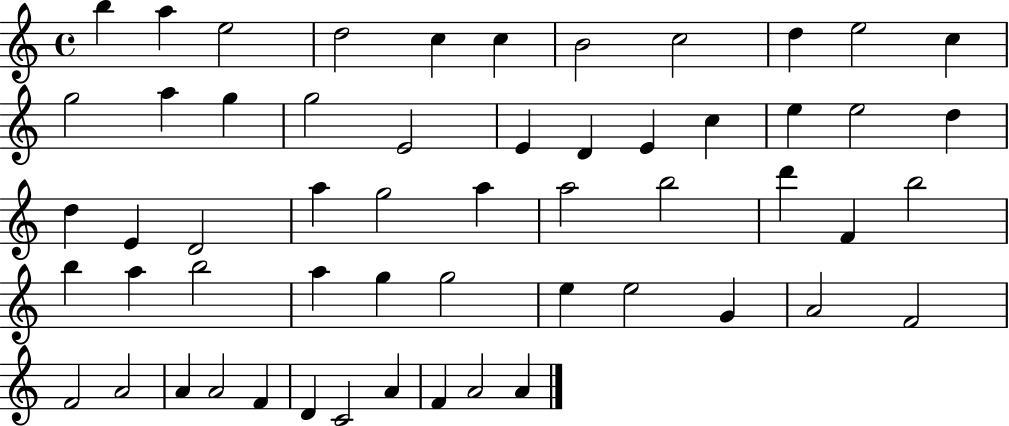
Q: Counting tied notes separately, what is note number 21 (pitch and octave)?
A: E5